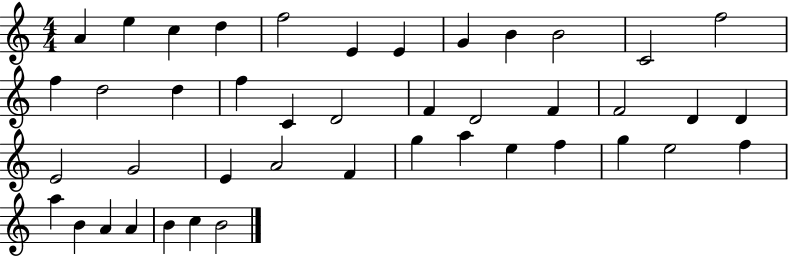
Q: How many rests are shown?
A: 0